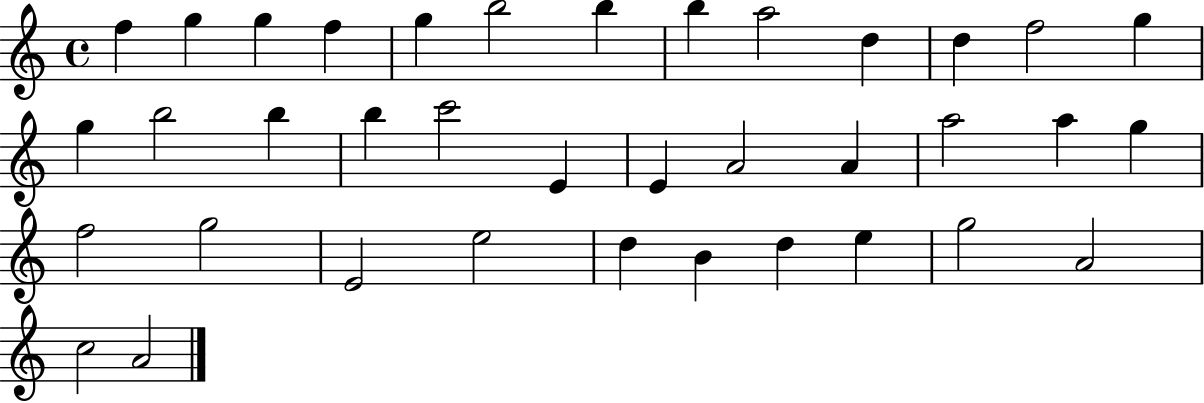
{
  \clef treble
  \time 4/4
  \defaultTimeSignature
  \key c \major
  f''4 g''4 g''4 f''4 | g''4 b''2 b''4 | b''4 a''2 d''4 | d''4 f''2 g''4 | \break g''4 b''2 b''4 | b''4 c'''2 e'4 | e'4 a'2 a'4 | a''2 a''4 g''4 | \break f''2 g''2 | e'2 e''2 | d''4 b'4 d''4 e''4 | g''2 a'2 | \break c''2 a'2 | \bar "|."
}